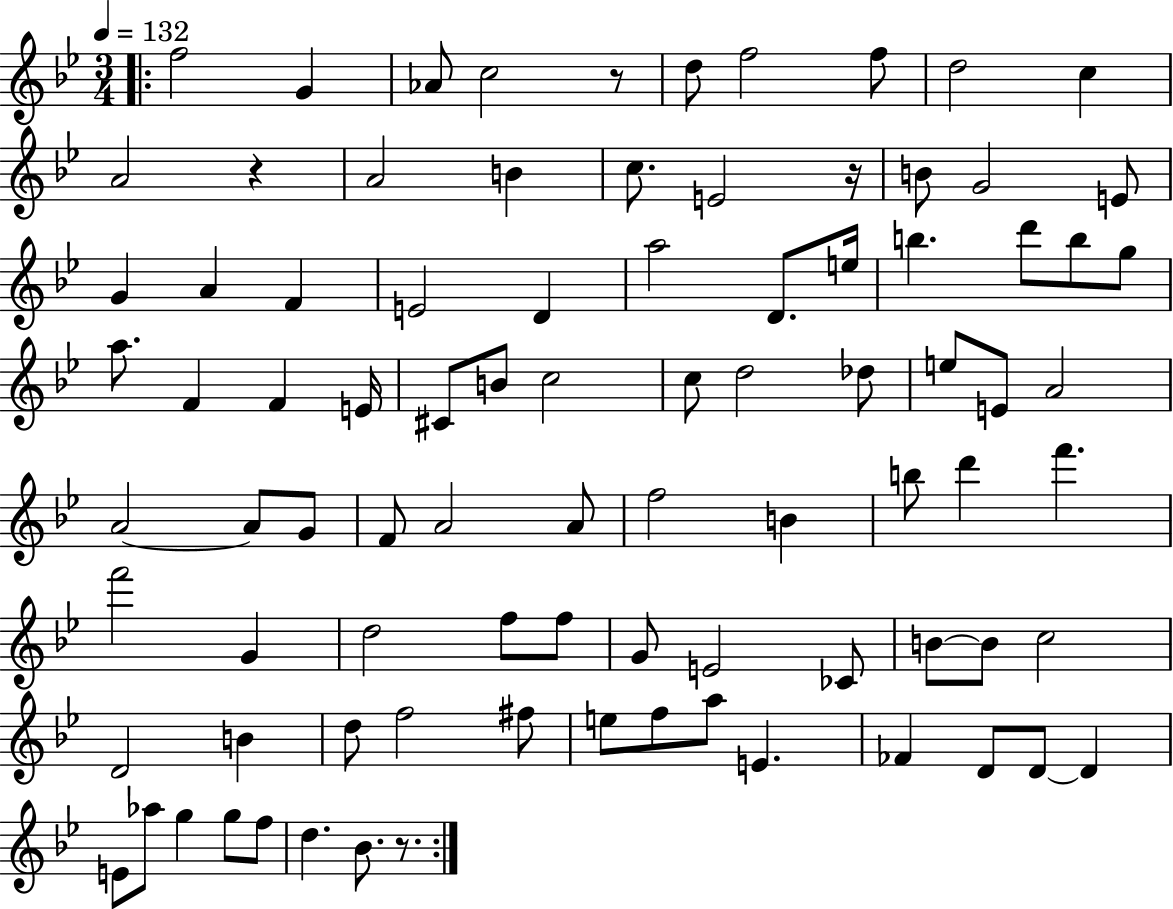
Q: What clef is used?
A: treble